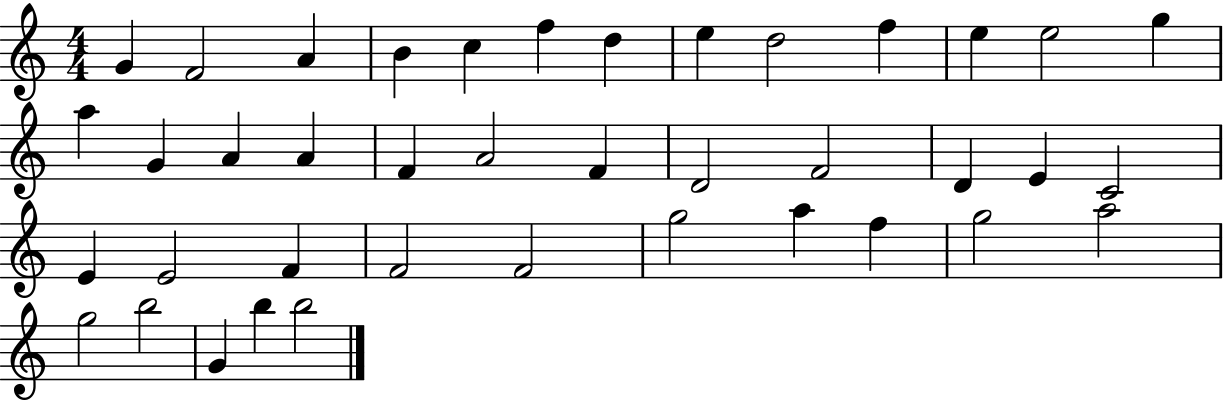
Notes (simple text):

G4/q F4/h A4/q B4/q C5/q F5/q D5/q E5/q D5/h F5/q E5/q E5/h G5/q A5/q G4/q A4/q A4/q F4/q A4/h F4/q D4/h F4/h D4/q E4/q C4/h E4/q E4/h F4/q F4/h F4/h G5/h A5/q F5/q G5/h A5/h G5/h B5/h G4/q B5/q B5/h